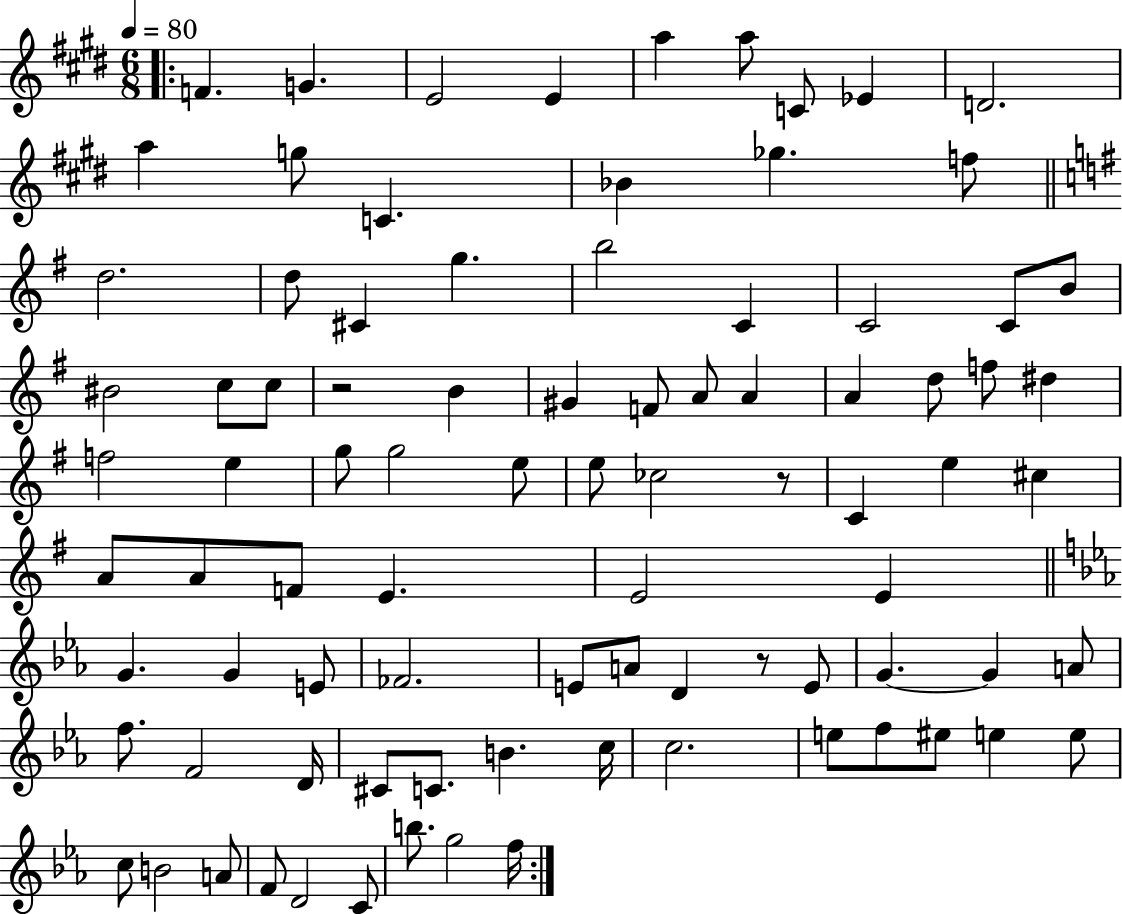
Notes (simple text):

F4/q. G4/q. E4/h E4/q A5/q A5/e C4/e Eb4/q D4/h. A5/q G5/e C4/q. Bb4/q Gb5/q. F5/e D5/h. D5/e C#4/q G5/q. B5/h C4/q C4/h C4/e B4/e B#4/h C5/e C5/e R/h B4/q G#4/q F4/e A4/e A4/q A4/q D5/e F5/e D#5/q F5/h E5/q G5/e G5/h E5/e E5/e Cb5/h R/e C4/q E5/q C#5/q A4/e A4/e F4/e E4/q. E4/h E4/q G4/q. G4/q E4/e Fb4/h. E4/e A4/e D4/q R/e E4/e G4/q. G4/q A4/e F5/e. F4/h D4/s C#4/e C4/e. B4/q. C5/s C5/h. E5/e F5/e E#5/e E5/q E5/e C5/e B4/h A4/e F4/e D4/h C4/e B5/e. G5/h F5/s